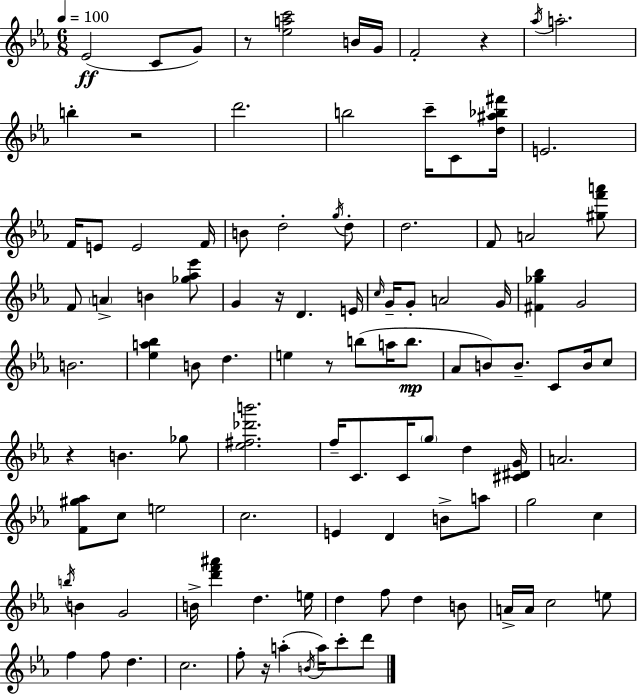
X:1
T:
M:6/8
L:1/8
Q:1/4=100
K:Eb
(!ff!E4 C G) | z [e=ac']4 =B/2 G/2 | .F4 z2 | {/a/2} .=a6 |
.=b2 z4 | d'6 | =b4 !tenuto!c'/2 C [d^a_b^f']/2 | =E6 |
F/2 =E =E4 F/2 | =B .d4 {/g/2} .d | d6 | F =A4 [^gf'=a'] |
F !accent!=A2 =B2 [_g_ae'] | G2 z/2 D3 =E/2 | {c/2} !tenuto!G/2 .G =A4 G/2 | [^F_gb]2 =G4 |
=B6 | [e=ab]2 =B d3 | =e2 z (=b =a/2 !mp!=b3/2 | A =B) !tenuto!=B3/2 C =B/2 c |
z2 =B3 _g | [e^f_d'=b']6 | !tenuto!f/2 C3/2 C/2 g d2 [^C^DG]/2 | =A6 |
[F^ga] c =e4 | c6 | =E2 D2 !accent!=B =a | g4 c2 |
{/=b/2} =B2 G4 | !accent!=B/2 [d'f'^a']2 d3 =e/2 | d2 f d2 =B | !accent!=A/2 =A/2 c4 =e |
f2 f d3 | c6 | .f z/2 (.=a2 {/=B/2} =a/2) .c' d' |]